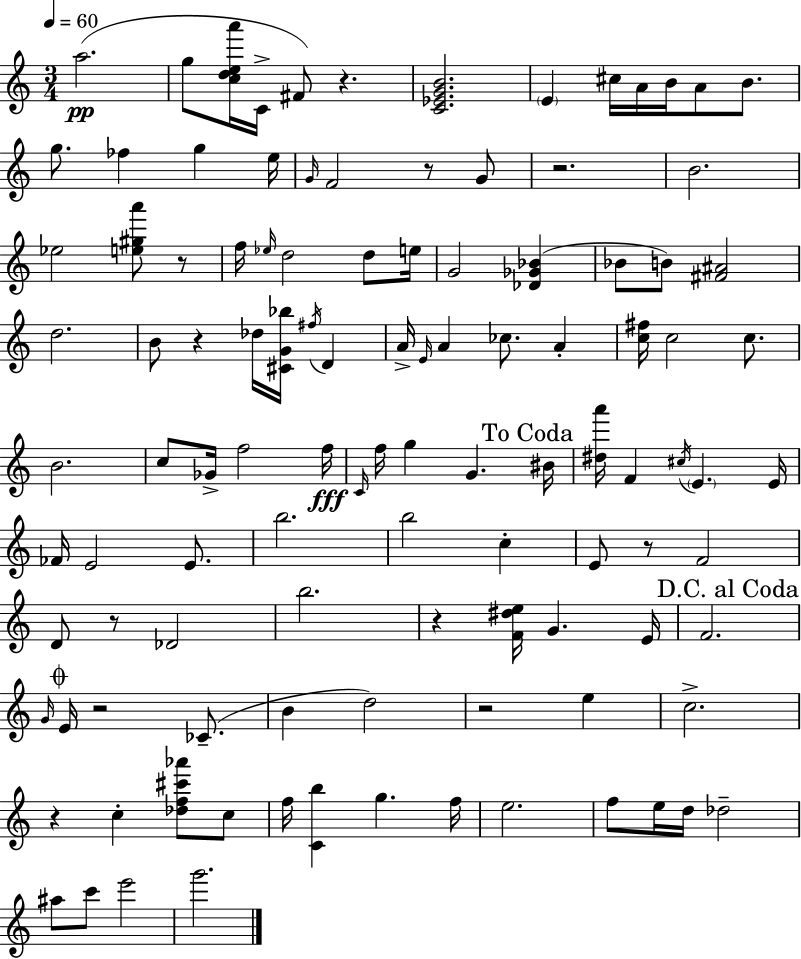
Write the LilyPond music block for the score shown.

{
  \clef treble
  \numericTimeSignature
  \time 3/4
  \key c \major
  \tempo 4 = 60
  a''2.(\pp | g''8 <c'' d'' e'' a'''>16 c'16-> fis'8) r4. | <c' ees' g' b'>2. | \parenthesize e'4 cis''16 a'16 b'16 a'8 b'8. | \break g''8. fes''4 g''4 e''16 | \grace { g'16 } f'2 r8 g'8 | r2. | b'2. | \break ees''2 <e'' gis'' a'''>8 r8 | f''16 \grace { ees''16 } d''2 d''8 e''16 | g'2 <des' ges' bes'>4( | bes'8 b'8) <fis' ais'>2 | \break d''2. | b'8 r4 des''16 <cis' g' bes''>16 \acciaccatura { fis''16 } d'4 | a'16-> \grace { e'16 } a'4 ces''8. a'4-. | <c'' fis''>16 c''2 c''8. | \break b'2. | c''8 ges'16-> f''2 f''16\fff | \grace { c'16 } f''16 g''4 g'4. bis'16 | \once \override Score.RehearsalMark.break-visibility = #begin-of-line-invisible \once \override Score.RehearsalMark.self-alignment-X = #RIGHT \mark "To Coda" <dis'' a'''>16 f'4 \acciaccatura { cis''16 } \parenthesize e'4. e'16 | \break fes'16 e'2 e'8. | b''2. | b''2 c''4-. | e'8 r8 f'2 | \break d'8 r8 des'2 | b''2. | r4 <f' dis'' e''>16 g'4. e'16 | f'2. | \break \once \override Score.RehearsalMark.break-visibility = #begin-of-line-invisible \once \override Score.RehearsalMark.self-alignment-X = #RIGHT \mark "D.C. al Coda" \grace { g'16 } <>^\markup { \musicglyph "scripts.coda" } e'16 r2 ces'8.--( | b'4 d''2) | r2 e''4 | c''2.-> | \break r4 c''4-. <des'' f'' cis''' aes'''>8 c''8 | f''16 <c' b''>4 g''4. f''16 | e''2. | f''8 e''16 d''16 des''2-- | \break ais''8 c'''8 e'''2 | g'''2. | \bar "|."
}